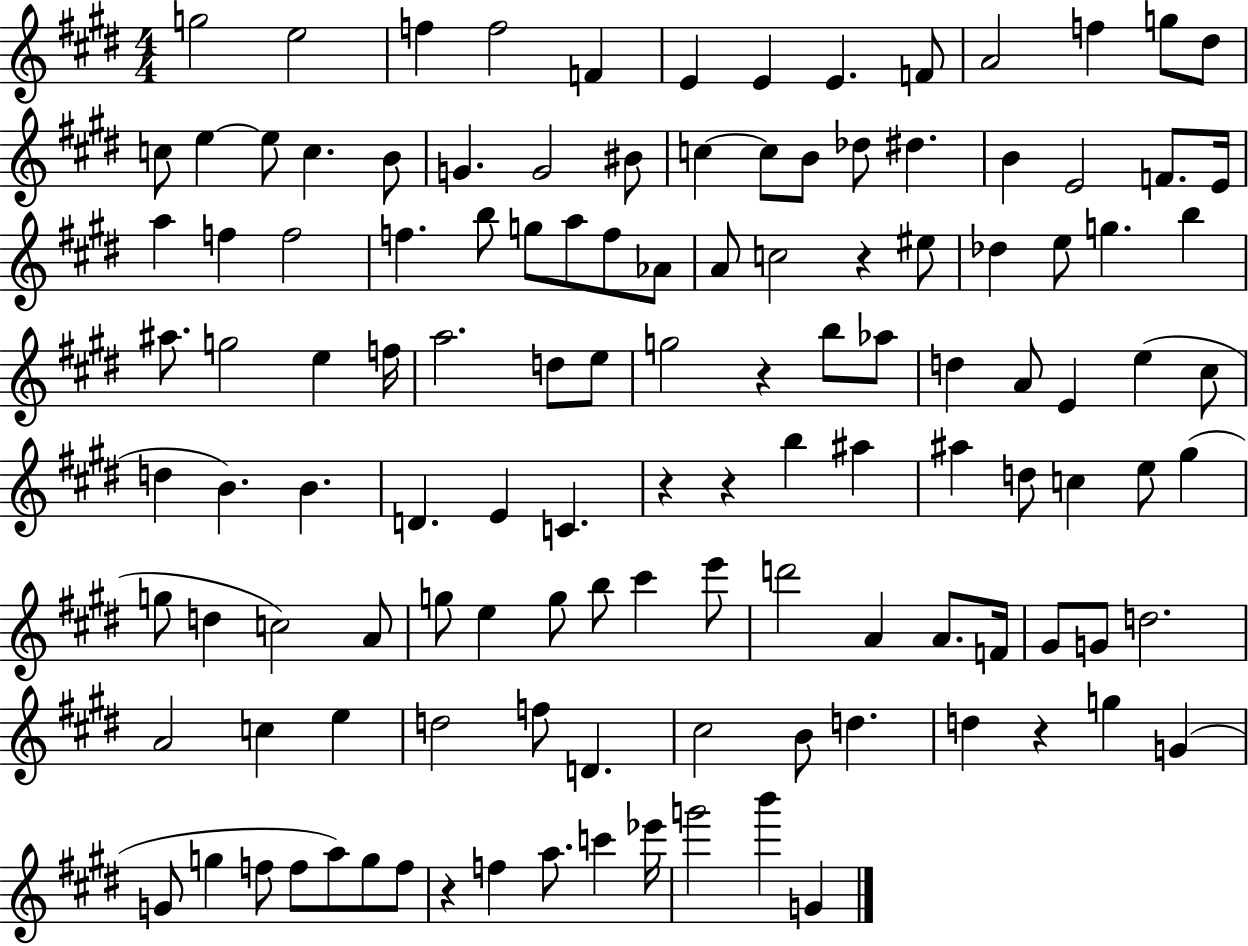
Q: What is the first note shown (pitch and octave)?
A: G5